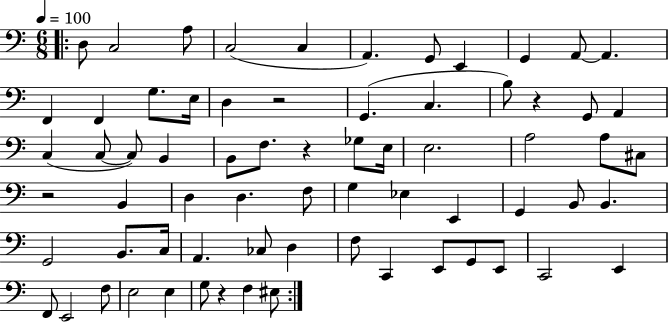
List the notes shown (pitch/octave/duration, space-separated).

D3/e C3/h A3/e C3/h C3/q A2/q. G2/e E2/q G2/q A2/e A2/q. F2/q F2/q G3/e. E3/s D3/q R/h G2/q. C3/q. B3/e R/q G2/e A2/q C3/q C3/e C3/e B2/q B2/e F3/e. R/q Gb3/e E3/s E3/h. A3/h A3/e C#3/e R/h B2/q D3/q D3/q. F3/e G3/q Eb3/q E2/q G2/q B2/e B2/q. G2/h B2/e. C3/s A2/q. Cb3/e D3/q F3/e C2/q E2/e G2/e E2/e C2/h E2/q F2/e E2/h F3/e E3/h E3/q G3/e R/q F3/q E#3/e